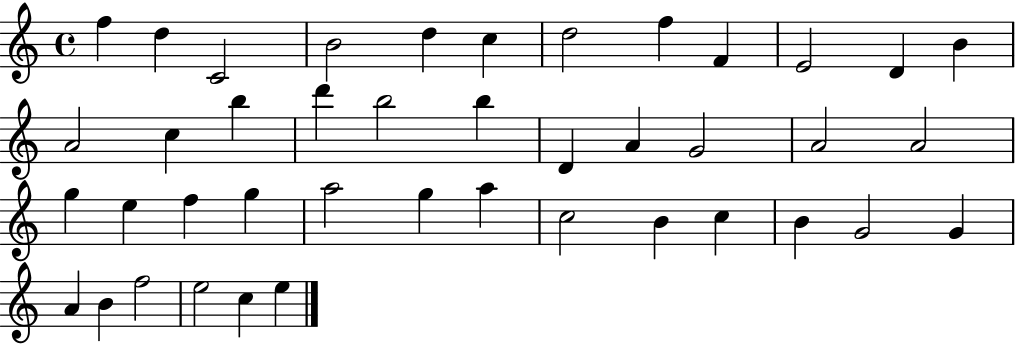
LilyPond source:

{
  \clef treble
  \time 4/4
  \defaultTimeSignature
  \key c \major
  f''4 d''4 c'2 | b'2 d''4 c''4 | d''2 f''4 f'4 | e'2 d'4 b'4 | \break a'2 c''4 b''4 | d'''4 b''2 b''4 | d'4 a'4 g'2 | a'2 a'2 | \break g''4 e''4 f''4 g''4 | a''2 g''4 a''4 | c''2 b'4 c''4 | b'4 g'2 g'4 | \break a'4 b'4 f''2 | e''2 c''4 e''4 | \bar "|."
}